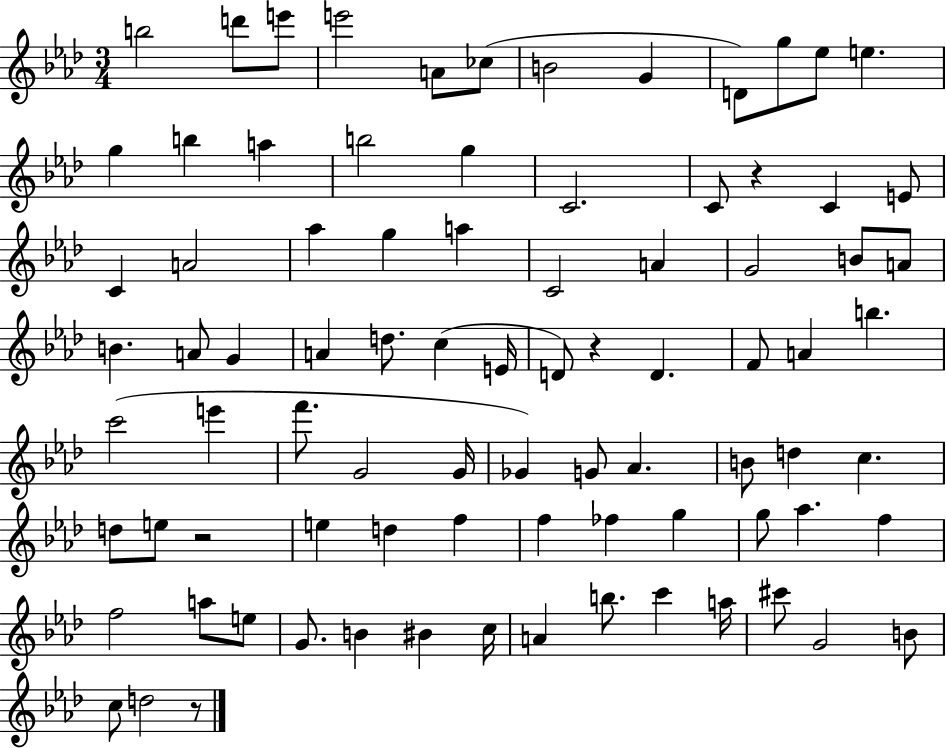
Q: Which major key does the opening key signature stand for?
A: Ab major